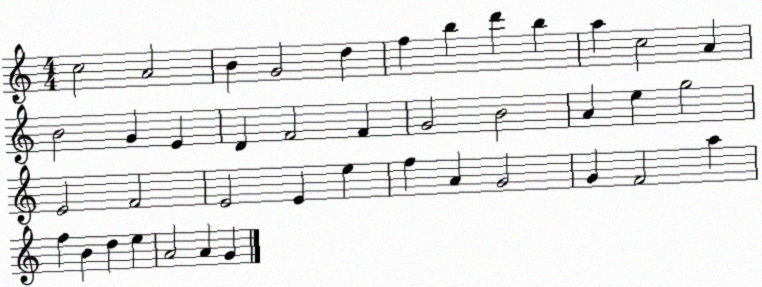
X:1
T:
M:4/4
L:1/8
K:C
c4 A4 | B2 G4 d2 | f2 b2 d'2 b2 | a2 c4 A2 |
B4 G2 E2 | D2 F4 F2 | G4 B4 | A2 e2 g4 |
E4 F4 | E4 E2 e2 | f2 A2 G4 | G2 F4 a2 |
f2 B2 d2 e2 | A4 A2 G2 |]